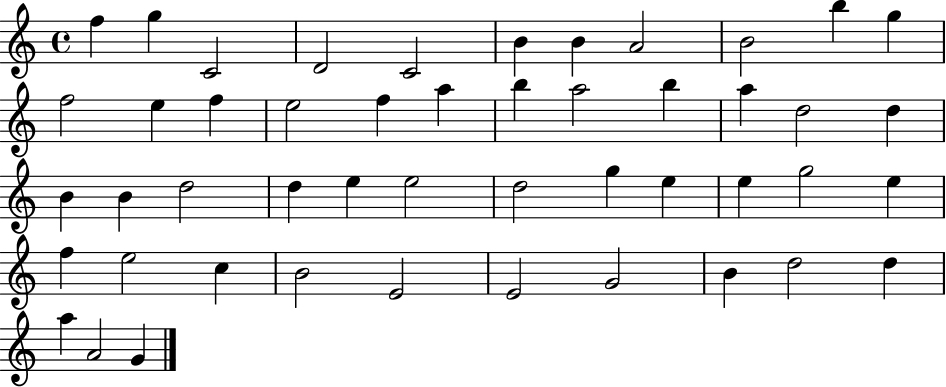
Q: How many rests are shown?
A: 0